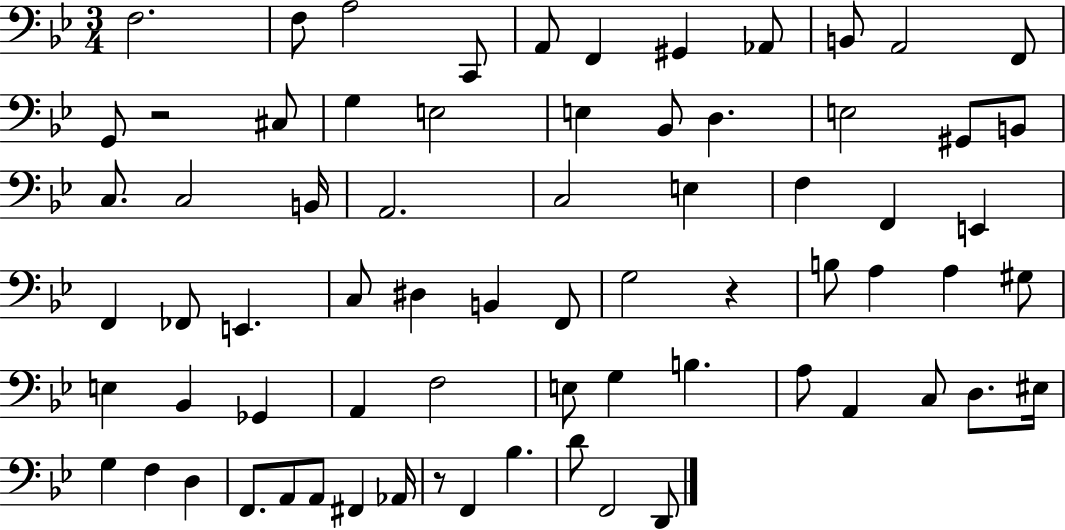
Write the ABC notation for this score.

X:1
T:
M:3/4
L:1/8
K:Bb clef=bass
F,6 | F, A,4 C,, | A,, F,,2 ^G,,2 _A,, | =B,, A,,4 F,, |
G,, z4 ^C, | G,2 =E,4 | =E,2 B,, D,3 | =E,4 ^G,, =B,, |
C,3/2 C,4 =B,,/2 | A,,6 | C,4 =E,2 | F,2 F,,2 =E,,2 |
F,,2 _F,, =E,,3 | C, ^D,2 =B,,2 F,, | G,4 z2 | =B, A,2 A,2 ^G, |
=E,2 B,,2 _G,,2 | A,,2 F,4 | =E, G,2 =B,3 | A, A,,2 C, D,3/2 ^E,/2 |
G,2 F,2 D,2 | F,,3/2 A,, A,, ^F,,2 _A,,/2 | z F,,2 B,3 | D F,,4 D,, |]